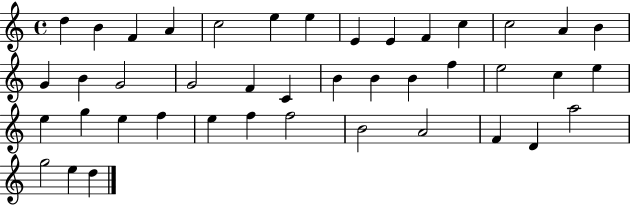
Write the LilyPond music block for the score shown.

{
  \clef treble
  \time 4/4
  \defaultTimeSignature
  \key c \major
  d''4 b'4 f'4 a'4 | c''2 e''4 e''4 | e'4 e'4 f'4 c''4 | c''2 a'4 b'4 | \break g'4 b'4 g'2 | g'2 f'4 c'4 | b'4 b'4 b'4 f''4 | e''2 c''4 e''4 | \break e''4 g''4 e''4 f''4 | e''4 f''4 f''2 | b'2 a'2 | f'4 d'4 a''2 | \break g''2 e''4 d''4 | \bar "|."
}